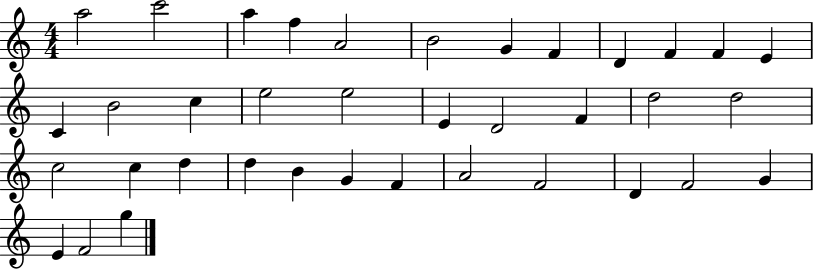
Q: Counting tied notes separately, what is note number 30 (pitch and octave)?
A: A4